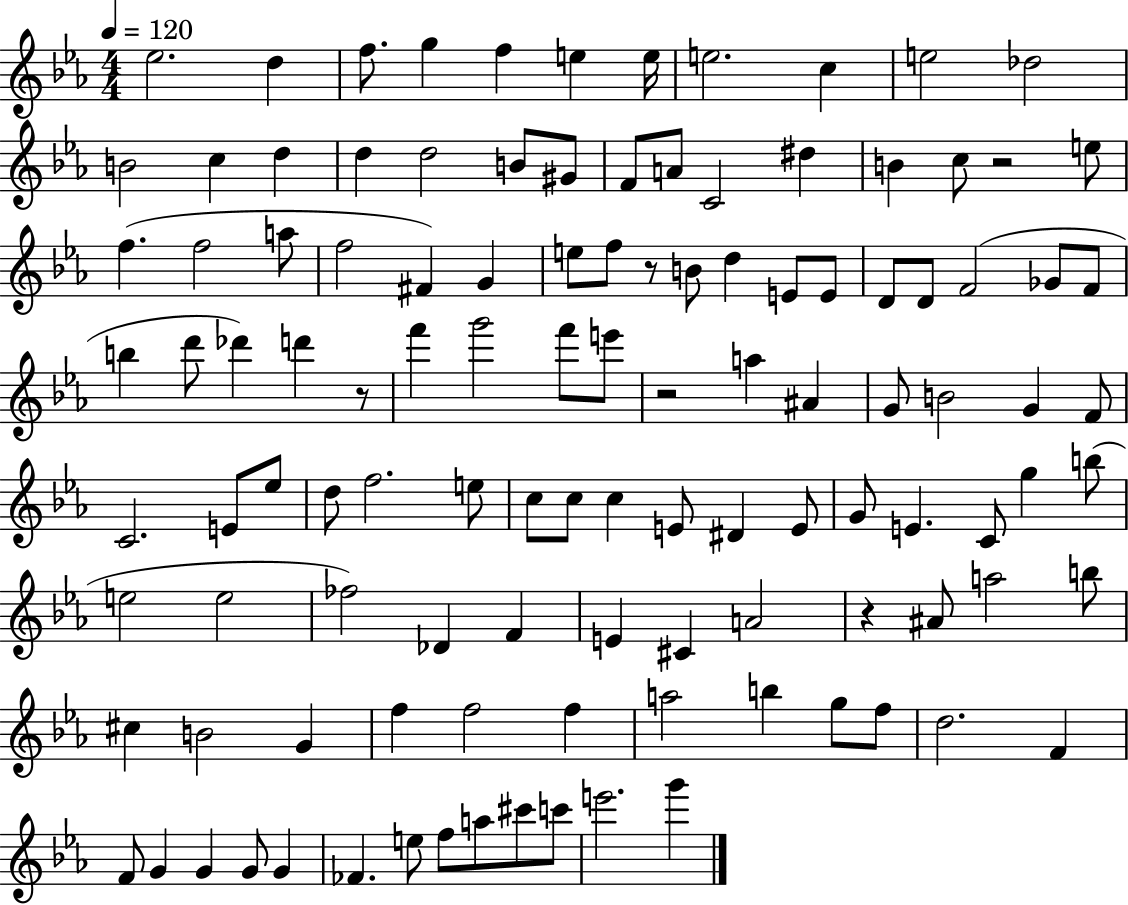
X:1
T:
M:4/4
L:1/8
Q:1/4=120
K:Eb
e6 d2 | f3/2 g2 f2 =e2 =e/2 | =e6 c2 | =e4 _d4 |
=B4 c2 d2 | d2 d4 =B ^G | F =A C4 ^d2 | =B2 c z4 =e |
(f3 f4 =a | f4 ^F2) G2 | =e f z =B d2 =E =E | D D (F4 _G F |
=b2 d' _d'2) =d'2 z | f'2 g'4 f' =e' | z4 =a2 ^A2 | G =B4 G2 F |
C6 =E _e | d f6 =e | c c c2 =E ^D2 =E | G =E3 C g2 (=b |
=e4 =e4 | _f4) _D2 =F2 | =E2 ^C2 =A4 | z2 ^A =a4 =b |
^c2 =B4 G2 | f2 f4 f2 | =a4 =b2 g f | d6 F2 |
F G2 G2 G G2 | _F3 =e =f =a ^c' =c' | =e'6 g'2 |]